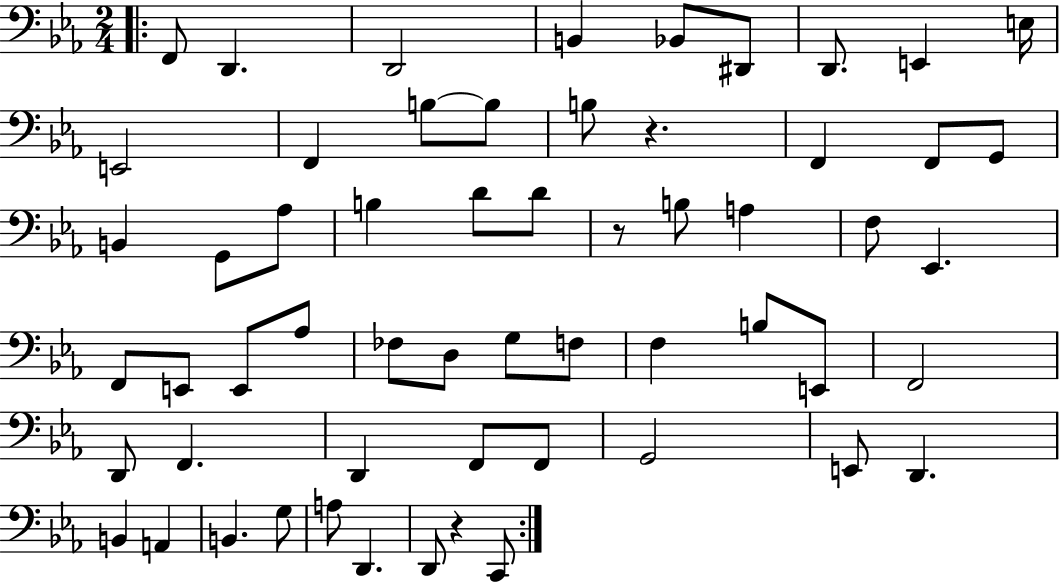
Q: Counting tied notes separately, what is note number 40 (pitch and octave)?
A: D2